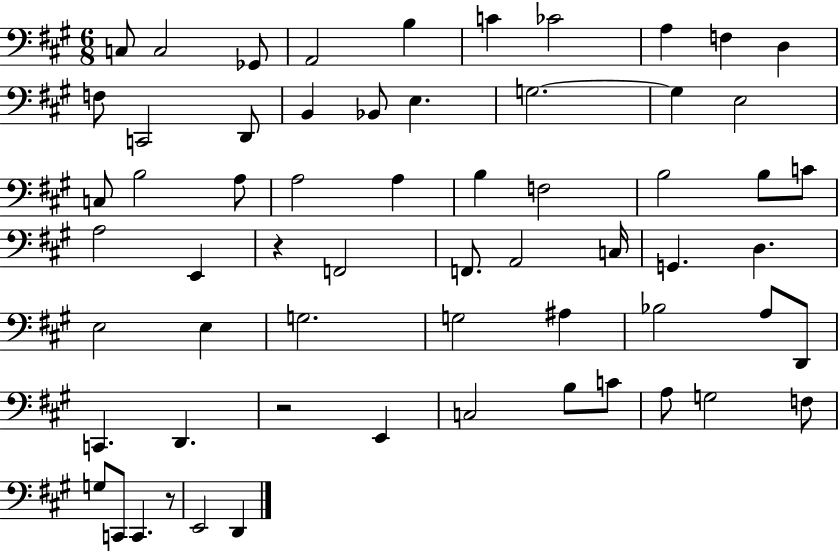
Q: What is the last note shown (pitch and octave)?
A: D2